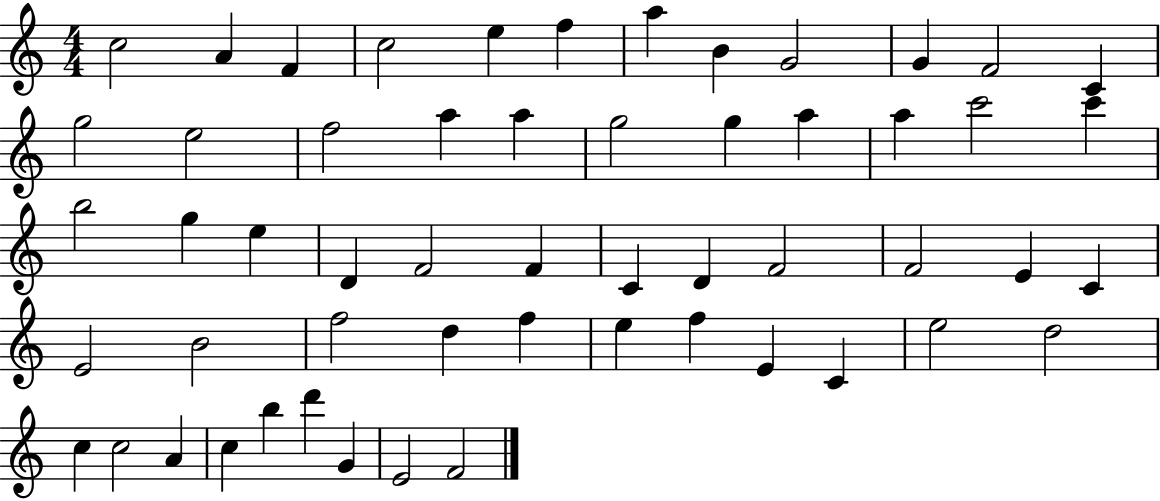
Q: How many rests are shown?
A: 0